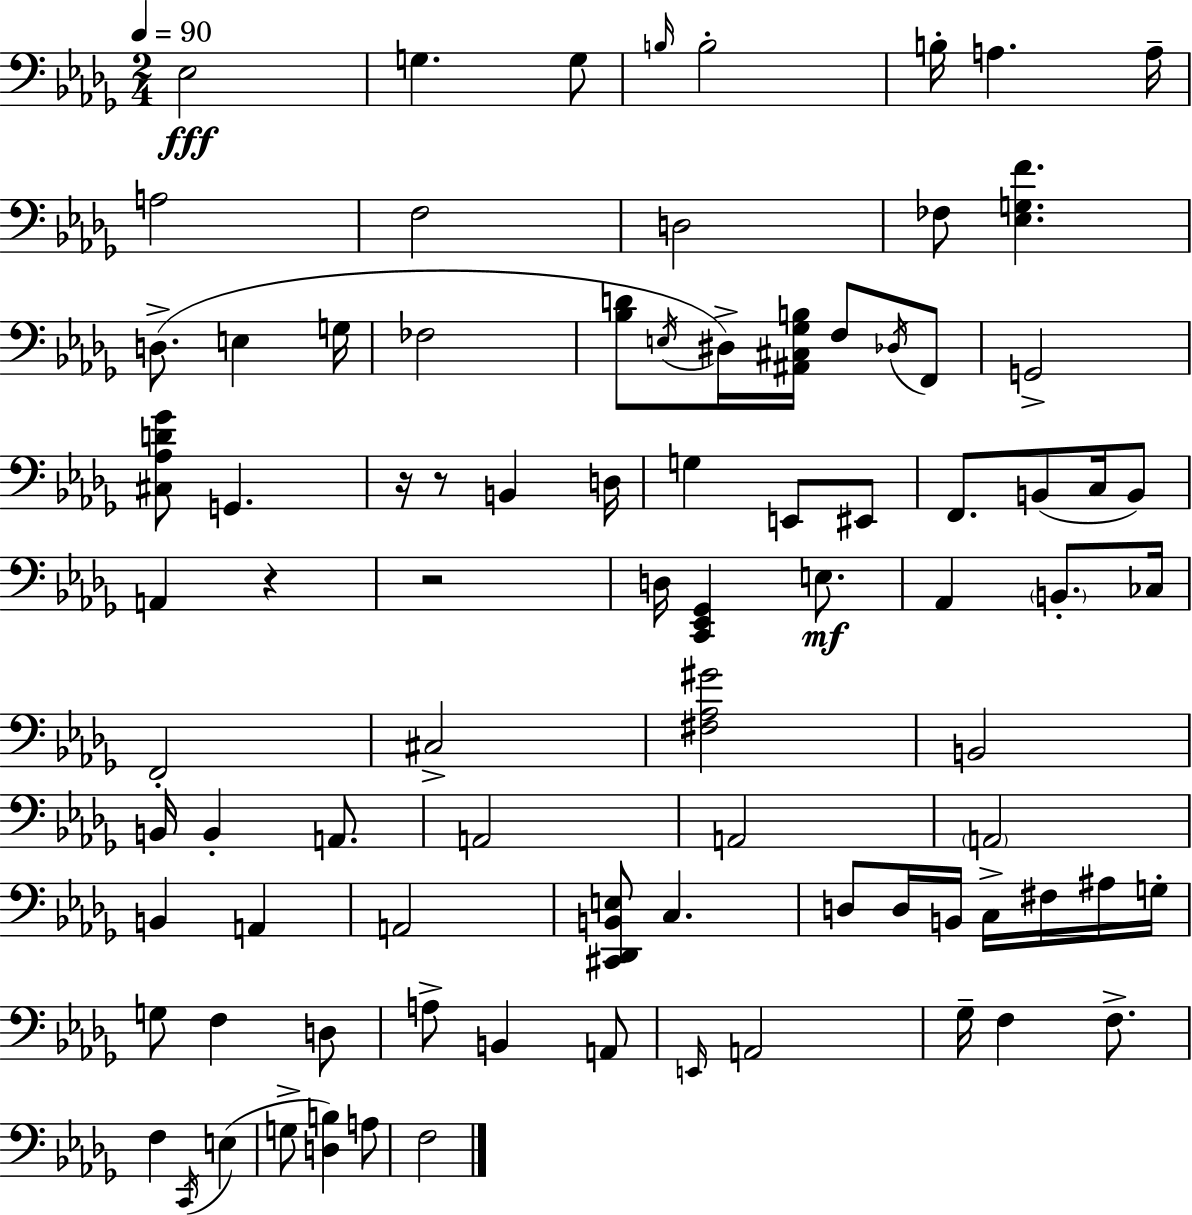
X:1
T:
M:2/4
L:1/8
Q:1/4=90
K:Bbm clef=bass
!fff!E,4 | =G,3 =G, | {=B,/2} .=B,4 | .=B,/2 =A,3 !tenuto!=A,/2 |
=A,4 | F,4 | =D,4 | _F, [E,=G,=F]3 |
(!accent!=D,3/2 =E,2 =G,/2 | _F,4 | [B,=D] {/=E,/2} !accent!^D,/2) [^A,,^C,G,=B,]/2 F, {/_D,/2} F,, | !accent!=G,,4 |
[^C,A,=DG] =G,,3 | z/2 z =B,,2 =D,/2 | =G,2 =E,, ^E,, | F,,3/2 (=B,, C,/2 =B,,) |
=A,,2 z2 | z4 | =D,/2 [C,,E,,G,,]2 !mf!=E,3/2 | A,,2 .=B,,3/2 _C,/2 |
.F,,4 | !accent!^C,4 | [^F,A,^G]4 | =B,,4 |
=B,,/2 .=B,,2 =A,,3/2 | =A,,4 | =A,,4 | =A,,4 |
=B,,2 =A,,2 | =A,,4 | [^C,,D,,=B,,=E,] =C,3 | =D, =D,/2 =B,,/2 !accent!C,/2 ^F,/2 ^A,/2 .=G,/2 |
=G, F,2 =D, | !accent!=A, =B,,2 =A,, | {=E,,/2} =A,,4 | !tenuto!G,/2 F,2 !accent!F,3/2 |
F,2 {/C,,/2} (=E,2 | !accent!=G, [=D,=B,]2) =A, | F,4 |]